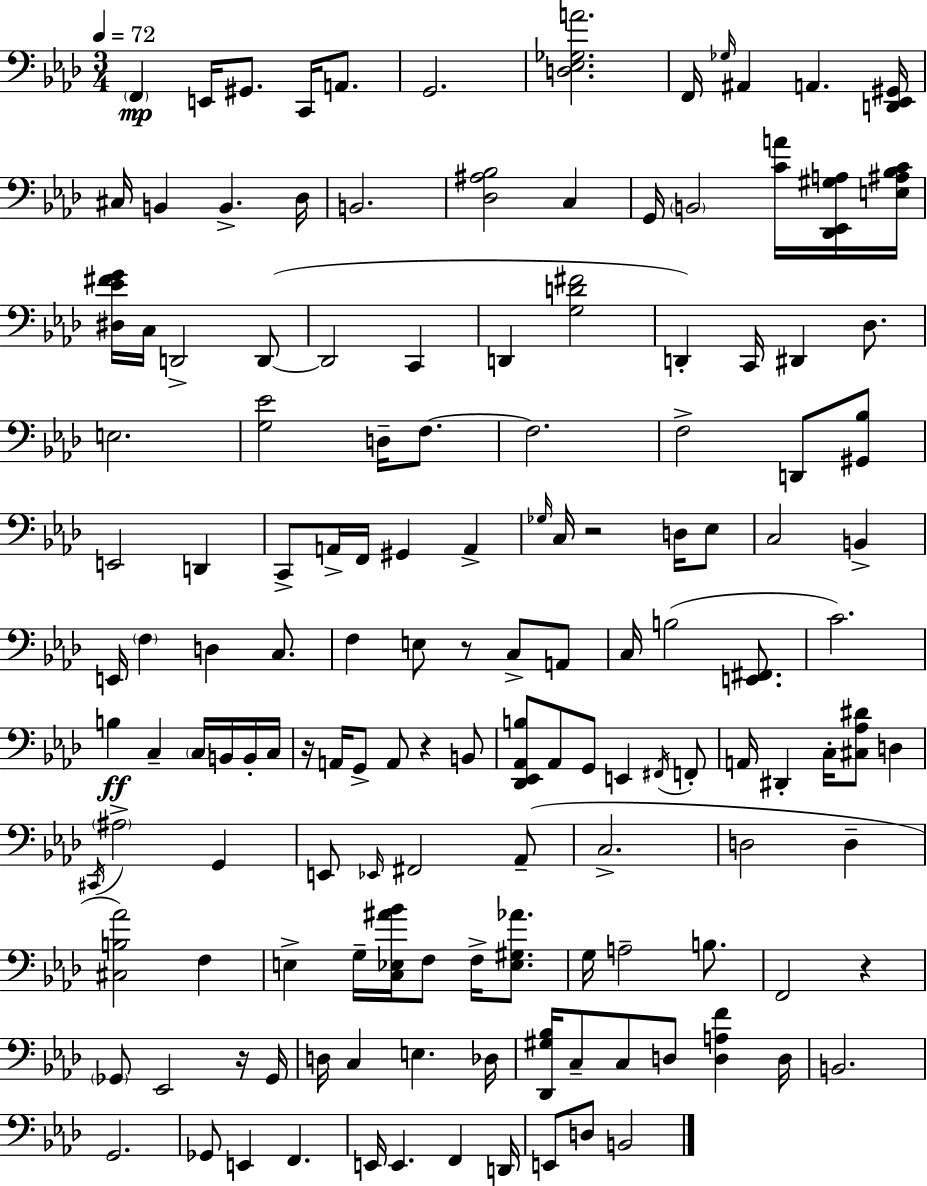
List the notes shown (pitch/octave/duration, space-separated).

F2/q E2/s G#2/e. C2/s A2/e. G2/h. [D3,Eb3,Gb3,A4]/h. F2/s {Gb3/s} A#2/q A2/q. [D2,Eb2,G#2]/s C#3/s B2/q B2/q. Db3/s B2/h. [Db3,A#3,Bb3]/h C3/q G2/s B2/h [C4,A4]/s [Db2,Eb2,G#3,A3]/s [E3,A#3,Bb3,C4]/s [D#3,Eb4,F#4,G4]/s C3/s D2/h D2/e D2/h C2/q D2/q [G3,D4,F#4]/h D2/q C2/s D#2/q Db3/e. E3/h. [G3,Eb4]/h D3/s F3/e. F3/h. F3/h D2/e [G#2,Bb3]/e E2/h D2/q C2/e A2/s F2/s G#2/q A2/q {Gb3/s} C3/s R/h D3/s Eb3/e C3/h B2/q E2/s F3/q D3/q C3/e. F3/q E3/e R/e C3/e A2/e C3/s B3/h [E2,F#2]/e. C4/h. B3/q C3/q C3/s B2/s B2/s C3/s R/s A2/s G2/e A2/e R/q B2/e [Db2,Eb2,Ab2,B3]/e Ab2/e G2/e E2/q {F#2/s} F2/e A2/s D#2/q C3/s [C#3,Ab3,D#4]/e D3/q {C#2/s} A#3/h G2/q E2/e {Eb2/s} F#2/h Ab2/e C3/h. D3/h D3/q [C#3,B3,Ab4]/h F3/q E3/q G3/s [C3,Eb3,A#4,Bb4]/s F3/e F3/s [Eb3,G#3,Ab4]/e. G3/s A3/h B3/e. F2/h R/q Gb2/e Eb2/h R/s Gb2/s D3/s C3/q E3/q. Db3/s [Db2,G#3,Bb3]/s C3/e C3/e D3/e [D3,A3,F4]/q D3/s B2/h. G2/h. Gb2/e E2/q F2/q. E2/s E2/q. F2/q D2/s E2/e D3/e B2/h